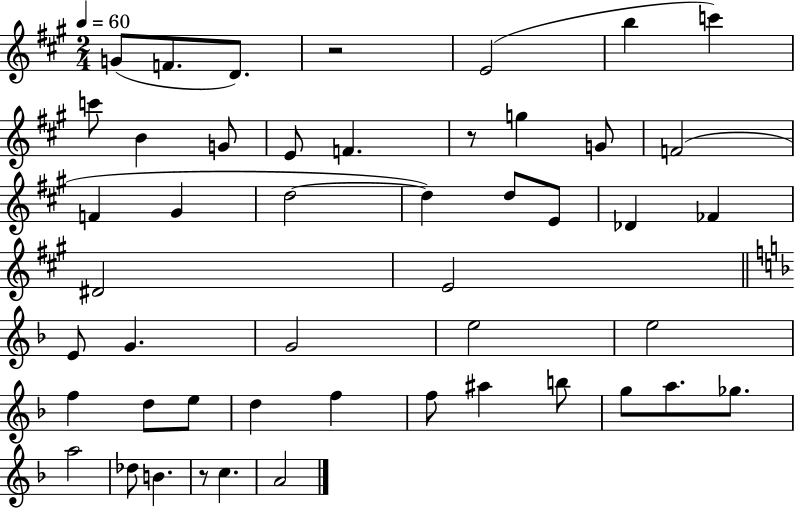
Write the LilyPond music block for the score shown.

{
  \clef treble
  \numericTimeSignature
  \time 2/4
  \key a \major
  \tempo 4 = 60
  g'8( f'8. d'8.) | r2 | e'2( | b''4 c'''4) | \break c'''8 b'4 g'8 | e'8 f'4. | r8 g''4 g'8 | f'2( | \break f'4 gis'4 | d''2~ | d''4) d''8 e'8 | des'4 fes'4 | \break dis'2 | e'2 | \bar "||" \break \key f \major e'8 g'4. | g'2 | e''2 | e''2 | \break f''4 d''8 e''8 | d''4 f''4 | f''8 ais''4 b''8 | g''8 a''8. ges''8. | \break a''2 | des''8 b'4. | r8 c''4. | a'2 | \break \bar "|."
}